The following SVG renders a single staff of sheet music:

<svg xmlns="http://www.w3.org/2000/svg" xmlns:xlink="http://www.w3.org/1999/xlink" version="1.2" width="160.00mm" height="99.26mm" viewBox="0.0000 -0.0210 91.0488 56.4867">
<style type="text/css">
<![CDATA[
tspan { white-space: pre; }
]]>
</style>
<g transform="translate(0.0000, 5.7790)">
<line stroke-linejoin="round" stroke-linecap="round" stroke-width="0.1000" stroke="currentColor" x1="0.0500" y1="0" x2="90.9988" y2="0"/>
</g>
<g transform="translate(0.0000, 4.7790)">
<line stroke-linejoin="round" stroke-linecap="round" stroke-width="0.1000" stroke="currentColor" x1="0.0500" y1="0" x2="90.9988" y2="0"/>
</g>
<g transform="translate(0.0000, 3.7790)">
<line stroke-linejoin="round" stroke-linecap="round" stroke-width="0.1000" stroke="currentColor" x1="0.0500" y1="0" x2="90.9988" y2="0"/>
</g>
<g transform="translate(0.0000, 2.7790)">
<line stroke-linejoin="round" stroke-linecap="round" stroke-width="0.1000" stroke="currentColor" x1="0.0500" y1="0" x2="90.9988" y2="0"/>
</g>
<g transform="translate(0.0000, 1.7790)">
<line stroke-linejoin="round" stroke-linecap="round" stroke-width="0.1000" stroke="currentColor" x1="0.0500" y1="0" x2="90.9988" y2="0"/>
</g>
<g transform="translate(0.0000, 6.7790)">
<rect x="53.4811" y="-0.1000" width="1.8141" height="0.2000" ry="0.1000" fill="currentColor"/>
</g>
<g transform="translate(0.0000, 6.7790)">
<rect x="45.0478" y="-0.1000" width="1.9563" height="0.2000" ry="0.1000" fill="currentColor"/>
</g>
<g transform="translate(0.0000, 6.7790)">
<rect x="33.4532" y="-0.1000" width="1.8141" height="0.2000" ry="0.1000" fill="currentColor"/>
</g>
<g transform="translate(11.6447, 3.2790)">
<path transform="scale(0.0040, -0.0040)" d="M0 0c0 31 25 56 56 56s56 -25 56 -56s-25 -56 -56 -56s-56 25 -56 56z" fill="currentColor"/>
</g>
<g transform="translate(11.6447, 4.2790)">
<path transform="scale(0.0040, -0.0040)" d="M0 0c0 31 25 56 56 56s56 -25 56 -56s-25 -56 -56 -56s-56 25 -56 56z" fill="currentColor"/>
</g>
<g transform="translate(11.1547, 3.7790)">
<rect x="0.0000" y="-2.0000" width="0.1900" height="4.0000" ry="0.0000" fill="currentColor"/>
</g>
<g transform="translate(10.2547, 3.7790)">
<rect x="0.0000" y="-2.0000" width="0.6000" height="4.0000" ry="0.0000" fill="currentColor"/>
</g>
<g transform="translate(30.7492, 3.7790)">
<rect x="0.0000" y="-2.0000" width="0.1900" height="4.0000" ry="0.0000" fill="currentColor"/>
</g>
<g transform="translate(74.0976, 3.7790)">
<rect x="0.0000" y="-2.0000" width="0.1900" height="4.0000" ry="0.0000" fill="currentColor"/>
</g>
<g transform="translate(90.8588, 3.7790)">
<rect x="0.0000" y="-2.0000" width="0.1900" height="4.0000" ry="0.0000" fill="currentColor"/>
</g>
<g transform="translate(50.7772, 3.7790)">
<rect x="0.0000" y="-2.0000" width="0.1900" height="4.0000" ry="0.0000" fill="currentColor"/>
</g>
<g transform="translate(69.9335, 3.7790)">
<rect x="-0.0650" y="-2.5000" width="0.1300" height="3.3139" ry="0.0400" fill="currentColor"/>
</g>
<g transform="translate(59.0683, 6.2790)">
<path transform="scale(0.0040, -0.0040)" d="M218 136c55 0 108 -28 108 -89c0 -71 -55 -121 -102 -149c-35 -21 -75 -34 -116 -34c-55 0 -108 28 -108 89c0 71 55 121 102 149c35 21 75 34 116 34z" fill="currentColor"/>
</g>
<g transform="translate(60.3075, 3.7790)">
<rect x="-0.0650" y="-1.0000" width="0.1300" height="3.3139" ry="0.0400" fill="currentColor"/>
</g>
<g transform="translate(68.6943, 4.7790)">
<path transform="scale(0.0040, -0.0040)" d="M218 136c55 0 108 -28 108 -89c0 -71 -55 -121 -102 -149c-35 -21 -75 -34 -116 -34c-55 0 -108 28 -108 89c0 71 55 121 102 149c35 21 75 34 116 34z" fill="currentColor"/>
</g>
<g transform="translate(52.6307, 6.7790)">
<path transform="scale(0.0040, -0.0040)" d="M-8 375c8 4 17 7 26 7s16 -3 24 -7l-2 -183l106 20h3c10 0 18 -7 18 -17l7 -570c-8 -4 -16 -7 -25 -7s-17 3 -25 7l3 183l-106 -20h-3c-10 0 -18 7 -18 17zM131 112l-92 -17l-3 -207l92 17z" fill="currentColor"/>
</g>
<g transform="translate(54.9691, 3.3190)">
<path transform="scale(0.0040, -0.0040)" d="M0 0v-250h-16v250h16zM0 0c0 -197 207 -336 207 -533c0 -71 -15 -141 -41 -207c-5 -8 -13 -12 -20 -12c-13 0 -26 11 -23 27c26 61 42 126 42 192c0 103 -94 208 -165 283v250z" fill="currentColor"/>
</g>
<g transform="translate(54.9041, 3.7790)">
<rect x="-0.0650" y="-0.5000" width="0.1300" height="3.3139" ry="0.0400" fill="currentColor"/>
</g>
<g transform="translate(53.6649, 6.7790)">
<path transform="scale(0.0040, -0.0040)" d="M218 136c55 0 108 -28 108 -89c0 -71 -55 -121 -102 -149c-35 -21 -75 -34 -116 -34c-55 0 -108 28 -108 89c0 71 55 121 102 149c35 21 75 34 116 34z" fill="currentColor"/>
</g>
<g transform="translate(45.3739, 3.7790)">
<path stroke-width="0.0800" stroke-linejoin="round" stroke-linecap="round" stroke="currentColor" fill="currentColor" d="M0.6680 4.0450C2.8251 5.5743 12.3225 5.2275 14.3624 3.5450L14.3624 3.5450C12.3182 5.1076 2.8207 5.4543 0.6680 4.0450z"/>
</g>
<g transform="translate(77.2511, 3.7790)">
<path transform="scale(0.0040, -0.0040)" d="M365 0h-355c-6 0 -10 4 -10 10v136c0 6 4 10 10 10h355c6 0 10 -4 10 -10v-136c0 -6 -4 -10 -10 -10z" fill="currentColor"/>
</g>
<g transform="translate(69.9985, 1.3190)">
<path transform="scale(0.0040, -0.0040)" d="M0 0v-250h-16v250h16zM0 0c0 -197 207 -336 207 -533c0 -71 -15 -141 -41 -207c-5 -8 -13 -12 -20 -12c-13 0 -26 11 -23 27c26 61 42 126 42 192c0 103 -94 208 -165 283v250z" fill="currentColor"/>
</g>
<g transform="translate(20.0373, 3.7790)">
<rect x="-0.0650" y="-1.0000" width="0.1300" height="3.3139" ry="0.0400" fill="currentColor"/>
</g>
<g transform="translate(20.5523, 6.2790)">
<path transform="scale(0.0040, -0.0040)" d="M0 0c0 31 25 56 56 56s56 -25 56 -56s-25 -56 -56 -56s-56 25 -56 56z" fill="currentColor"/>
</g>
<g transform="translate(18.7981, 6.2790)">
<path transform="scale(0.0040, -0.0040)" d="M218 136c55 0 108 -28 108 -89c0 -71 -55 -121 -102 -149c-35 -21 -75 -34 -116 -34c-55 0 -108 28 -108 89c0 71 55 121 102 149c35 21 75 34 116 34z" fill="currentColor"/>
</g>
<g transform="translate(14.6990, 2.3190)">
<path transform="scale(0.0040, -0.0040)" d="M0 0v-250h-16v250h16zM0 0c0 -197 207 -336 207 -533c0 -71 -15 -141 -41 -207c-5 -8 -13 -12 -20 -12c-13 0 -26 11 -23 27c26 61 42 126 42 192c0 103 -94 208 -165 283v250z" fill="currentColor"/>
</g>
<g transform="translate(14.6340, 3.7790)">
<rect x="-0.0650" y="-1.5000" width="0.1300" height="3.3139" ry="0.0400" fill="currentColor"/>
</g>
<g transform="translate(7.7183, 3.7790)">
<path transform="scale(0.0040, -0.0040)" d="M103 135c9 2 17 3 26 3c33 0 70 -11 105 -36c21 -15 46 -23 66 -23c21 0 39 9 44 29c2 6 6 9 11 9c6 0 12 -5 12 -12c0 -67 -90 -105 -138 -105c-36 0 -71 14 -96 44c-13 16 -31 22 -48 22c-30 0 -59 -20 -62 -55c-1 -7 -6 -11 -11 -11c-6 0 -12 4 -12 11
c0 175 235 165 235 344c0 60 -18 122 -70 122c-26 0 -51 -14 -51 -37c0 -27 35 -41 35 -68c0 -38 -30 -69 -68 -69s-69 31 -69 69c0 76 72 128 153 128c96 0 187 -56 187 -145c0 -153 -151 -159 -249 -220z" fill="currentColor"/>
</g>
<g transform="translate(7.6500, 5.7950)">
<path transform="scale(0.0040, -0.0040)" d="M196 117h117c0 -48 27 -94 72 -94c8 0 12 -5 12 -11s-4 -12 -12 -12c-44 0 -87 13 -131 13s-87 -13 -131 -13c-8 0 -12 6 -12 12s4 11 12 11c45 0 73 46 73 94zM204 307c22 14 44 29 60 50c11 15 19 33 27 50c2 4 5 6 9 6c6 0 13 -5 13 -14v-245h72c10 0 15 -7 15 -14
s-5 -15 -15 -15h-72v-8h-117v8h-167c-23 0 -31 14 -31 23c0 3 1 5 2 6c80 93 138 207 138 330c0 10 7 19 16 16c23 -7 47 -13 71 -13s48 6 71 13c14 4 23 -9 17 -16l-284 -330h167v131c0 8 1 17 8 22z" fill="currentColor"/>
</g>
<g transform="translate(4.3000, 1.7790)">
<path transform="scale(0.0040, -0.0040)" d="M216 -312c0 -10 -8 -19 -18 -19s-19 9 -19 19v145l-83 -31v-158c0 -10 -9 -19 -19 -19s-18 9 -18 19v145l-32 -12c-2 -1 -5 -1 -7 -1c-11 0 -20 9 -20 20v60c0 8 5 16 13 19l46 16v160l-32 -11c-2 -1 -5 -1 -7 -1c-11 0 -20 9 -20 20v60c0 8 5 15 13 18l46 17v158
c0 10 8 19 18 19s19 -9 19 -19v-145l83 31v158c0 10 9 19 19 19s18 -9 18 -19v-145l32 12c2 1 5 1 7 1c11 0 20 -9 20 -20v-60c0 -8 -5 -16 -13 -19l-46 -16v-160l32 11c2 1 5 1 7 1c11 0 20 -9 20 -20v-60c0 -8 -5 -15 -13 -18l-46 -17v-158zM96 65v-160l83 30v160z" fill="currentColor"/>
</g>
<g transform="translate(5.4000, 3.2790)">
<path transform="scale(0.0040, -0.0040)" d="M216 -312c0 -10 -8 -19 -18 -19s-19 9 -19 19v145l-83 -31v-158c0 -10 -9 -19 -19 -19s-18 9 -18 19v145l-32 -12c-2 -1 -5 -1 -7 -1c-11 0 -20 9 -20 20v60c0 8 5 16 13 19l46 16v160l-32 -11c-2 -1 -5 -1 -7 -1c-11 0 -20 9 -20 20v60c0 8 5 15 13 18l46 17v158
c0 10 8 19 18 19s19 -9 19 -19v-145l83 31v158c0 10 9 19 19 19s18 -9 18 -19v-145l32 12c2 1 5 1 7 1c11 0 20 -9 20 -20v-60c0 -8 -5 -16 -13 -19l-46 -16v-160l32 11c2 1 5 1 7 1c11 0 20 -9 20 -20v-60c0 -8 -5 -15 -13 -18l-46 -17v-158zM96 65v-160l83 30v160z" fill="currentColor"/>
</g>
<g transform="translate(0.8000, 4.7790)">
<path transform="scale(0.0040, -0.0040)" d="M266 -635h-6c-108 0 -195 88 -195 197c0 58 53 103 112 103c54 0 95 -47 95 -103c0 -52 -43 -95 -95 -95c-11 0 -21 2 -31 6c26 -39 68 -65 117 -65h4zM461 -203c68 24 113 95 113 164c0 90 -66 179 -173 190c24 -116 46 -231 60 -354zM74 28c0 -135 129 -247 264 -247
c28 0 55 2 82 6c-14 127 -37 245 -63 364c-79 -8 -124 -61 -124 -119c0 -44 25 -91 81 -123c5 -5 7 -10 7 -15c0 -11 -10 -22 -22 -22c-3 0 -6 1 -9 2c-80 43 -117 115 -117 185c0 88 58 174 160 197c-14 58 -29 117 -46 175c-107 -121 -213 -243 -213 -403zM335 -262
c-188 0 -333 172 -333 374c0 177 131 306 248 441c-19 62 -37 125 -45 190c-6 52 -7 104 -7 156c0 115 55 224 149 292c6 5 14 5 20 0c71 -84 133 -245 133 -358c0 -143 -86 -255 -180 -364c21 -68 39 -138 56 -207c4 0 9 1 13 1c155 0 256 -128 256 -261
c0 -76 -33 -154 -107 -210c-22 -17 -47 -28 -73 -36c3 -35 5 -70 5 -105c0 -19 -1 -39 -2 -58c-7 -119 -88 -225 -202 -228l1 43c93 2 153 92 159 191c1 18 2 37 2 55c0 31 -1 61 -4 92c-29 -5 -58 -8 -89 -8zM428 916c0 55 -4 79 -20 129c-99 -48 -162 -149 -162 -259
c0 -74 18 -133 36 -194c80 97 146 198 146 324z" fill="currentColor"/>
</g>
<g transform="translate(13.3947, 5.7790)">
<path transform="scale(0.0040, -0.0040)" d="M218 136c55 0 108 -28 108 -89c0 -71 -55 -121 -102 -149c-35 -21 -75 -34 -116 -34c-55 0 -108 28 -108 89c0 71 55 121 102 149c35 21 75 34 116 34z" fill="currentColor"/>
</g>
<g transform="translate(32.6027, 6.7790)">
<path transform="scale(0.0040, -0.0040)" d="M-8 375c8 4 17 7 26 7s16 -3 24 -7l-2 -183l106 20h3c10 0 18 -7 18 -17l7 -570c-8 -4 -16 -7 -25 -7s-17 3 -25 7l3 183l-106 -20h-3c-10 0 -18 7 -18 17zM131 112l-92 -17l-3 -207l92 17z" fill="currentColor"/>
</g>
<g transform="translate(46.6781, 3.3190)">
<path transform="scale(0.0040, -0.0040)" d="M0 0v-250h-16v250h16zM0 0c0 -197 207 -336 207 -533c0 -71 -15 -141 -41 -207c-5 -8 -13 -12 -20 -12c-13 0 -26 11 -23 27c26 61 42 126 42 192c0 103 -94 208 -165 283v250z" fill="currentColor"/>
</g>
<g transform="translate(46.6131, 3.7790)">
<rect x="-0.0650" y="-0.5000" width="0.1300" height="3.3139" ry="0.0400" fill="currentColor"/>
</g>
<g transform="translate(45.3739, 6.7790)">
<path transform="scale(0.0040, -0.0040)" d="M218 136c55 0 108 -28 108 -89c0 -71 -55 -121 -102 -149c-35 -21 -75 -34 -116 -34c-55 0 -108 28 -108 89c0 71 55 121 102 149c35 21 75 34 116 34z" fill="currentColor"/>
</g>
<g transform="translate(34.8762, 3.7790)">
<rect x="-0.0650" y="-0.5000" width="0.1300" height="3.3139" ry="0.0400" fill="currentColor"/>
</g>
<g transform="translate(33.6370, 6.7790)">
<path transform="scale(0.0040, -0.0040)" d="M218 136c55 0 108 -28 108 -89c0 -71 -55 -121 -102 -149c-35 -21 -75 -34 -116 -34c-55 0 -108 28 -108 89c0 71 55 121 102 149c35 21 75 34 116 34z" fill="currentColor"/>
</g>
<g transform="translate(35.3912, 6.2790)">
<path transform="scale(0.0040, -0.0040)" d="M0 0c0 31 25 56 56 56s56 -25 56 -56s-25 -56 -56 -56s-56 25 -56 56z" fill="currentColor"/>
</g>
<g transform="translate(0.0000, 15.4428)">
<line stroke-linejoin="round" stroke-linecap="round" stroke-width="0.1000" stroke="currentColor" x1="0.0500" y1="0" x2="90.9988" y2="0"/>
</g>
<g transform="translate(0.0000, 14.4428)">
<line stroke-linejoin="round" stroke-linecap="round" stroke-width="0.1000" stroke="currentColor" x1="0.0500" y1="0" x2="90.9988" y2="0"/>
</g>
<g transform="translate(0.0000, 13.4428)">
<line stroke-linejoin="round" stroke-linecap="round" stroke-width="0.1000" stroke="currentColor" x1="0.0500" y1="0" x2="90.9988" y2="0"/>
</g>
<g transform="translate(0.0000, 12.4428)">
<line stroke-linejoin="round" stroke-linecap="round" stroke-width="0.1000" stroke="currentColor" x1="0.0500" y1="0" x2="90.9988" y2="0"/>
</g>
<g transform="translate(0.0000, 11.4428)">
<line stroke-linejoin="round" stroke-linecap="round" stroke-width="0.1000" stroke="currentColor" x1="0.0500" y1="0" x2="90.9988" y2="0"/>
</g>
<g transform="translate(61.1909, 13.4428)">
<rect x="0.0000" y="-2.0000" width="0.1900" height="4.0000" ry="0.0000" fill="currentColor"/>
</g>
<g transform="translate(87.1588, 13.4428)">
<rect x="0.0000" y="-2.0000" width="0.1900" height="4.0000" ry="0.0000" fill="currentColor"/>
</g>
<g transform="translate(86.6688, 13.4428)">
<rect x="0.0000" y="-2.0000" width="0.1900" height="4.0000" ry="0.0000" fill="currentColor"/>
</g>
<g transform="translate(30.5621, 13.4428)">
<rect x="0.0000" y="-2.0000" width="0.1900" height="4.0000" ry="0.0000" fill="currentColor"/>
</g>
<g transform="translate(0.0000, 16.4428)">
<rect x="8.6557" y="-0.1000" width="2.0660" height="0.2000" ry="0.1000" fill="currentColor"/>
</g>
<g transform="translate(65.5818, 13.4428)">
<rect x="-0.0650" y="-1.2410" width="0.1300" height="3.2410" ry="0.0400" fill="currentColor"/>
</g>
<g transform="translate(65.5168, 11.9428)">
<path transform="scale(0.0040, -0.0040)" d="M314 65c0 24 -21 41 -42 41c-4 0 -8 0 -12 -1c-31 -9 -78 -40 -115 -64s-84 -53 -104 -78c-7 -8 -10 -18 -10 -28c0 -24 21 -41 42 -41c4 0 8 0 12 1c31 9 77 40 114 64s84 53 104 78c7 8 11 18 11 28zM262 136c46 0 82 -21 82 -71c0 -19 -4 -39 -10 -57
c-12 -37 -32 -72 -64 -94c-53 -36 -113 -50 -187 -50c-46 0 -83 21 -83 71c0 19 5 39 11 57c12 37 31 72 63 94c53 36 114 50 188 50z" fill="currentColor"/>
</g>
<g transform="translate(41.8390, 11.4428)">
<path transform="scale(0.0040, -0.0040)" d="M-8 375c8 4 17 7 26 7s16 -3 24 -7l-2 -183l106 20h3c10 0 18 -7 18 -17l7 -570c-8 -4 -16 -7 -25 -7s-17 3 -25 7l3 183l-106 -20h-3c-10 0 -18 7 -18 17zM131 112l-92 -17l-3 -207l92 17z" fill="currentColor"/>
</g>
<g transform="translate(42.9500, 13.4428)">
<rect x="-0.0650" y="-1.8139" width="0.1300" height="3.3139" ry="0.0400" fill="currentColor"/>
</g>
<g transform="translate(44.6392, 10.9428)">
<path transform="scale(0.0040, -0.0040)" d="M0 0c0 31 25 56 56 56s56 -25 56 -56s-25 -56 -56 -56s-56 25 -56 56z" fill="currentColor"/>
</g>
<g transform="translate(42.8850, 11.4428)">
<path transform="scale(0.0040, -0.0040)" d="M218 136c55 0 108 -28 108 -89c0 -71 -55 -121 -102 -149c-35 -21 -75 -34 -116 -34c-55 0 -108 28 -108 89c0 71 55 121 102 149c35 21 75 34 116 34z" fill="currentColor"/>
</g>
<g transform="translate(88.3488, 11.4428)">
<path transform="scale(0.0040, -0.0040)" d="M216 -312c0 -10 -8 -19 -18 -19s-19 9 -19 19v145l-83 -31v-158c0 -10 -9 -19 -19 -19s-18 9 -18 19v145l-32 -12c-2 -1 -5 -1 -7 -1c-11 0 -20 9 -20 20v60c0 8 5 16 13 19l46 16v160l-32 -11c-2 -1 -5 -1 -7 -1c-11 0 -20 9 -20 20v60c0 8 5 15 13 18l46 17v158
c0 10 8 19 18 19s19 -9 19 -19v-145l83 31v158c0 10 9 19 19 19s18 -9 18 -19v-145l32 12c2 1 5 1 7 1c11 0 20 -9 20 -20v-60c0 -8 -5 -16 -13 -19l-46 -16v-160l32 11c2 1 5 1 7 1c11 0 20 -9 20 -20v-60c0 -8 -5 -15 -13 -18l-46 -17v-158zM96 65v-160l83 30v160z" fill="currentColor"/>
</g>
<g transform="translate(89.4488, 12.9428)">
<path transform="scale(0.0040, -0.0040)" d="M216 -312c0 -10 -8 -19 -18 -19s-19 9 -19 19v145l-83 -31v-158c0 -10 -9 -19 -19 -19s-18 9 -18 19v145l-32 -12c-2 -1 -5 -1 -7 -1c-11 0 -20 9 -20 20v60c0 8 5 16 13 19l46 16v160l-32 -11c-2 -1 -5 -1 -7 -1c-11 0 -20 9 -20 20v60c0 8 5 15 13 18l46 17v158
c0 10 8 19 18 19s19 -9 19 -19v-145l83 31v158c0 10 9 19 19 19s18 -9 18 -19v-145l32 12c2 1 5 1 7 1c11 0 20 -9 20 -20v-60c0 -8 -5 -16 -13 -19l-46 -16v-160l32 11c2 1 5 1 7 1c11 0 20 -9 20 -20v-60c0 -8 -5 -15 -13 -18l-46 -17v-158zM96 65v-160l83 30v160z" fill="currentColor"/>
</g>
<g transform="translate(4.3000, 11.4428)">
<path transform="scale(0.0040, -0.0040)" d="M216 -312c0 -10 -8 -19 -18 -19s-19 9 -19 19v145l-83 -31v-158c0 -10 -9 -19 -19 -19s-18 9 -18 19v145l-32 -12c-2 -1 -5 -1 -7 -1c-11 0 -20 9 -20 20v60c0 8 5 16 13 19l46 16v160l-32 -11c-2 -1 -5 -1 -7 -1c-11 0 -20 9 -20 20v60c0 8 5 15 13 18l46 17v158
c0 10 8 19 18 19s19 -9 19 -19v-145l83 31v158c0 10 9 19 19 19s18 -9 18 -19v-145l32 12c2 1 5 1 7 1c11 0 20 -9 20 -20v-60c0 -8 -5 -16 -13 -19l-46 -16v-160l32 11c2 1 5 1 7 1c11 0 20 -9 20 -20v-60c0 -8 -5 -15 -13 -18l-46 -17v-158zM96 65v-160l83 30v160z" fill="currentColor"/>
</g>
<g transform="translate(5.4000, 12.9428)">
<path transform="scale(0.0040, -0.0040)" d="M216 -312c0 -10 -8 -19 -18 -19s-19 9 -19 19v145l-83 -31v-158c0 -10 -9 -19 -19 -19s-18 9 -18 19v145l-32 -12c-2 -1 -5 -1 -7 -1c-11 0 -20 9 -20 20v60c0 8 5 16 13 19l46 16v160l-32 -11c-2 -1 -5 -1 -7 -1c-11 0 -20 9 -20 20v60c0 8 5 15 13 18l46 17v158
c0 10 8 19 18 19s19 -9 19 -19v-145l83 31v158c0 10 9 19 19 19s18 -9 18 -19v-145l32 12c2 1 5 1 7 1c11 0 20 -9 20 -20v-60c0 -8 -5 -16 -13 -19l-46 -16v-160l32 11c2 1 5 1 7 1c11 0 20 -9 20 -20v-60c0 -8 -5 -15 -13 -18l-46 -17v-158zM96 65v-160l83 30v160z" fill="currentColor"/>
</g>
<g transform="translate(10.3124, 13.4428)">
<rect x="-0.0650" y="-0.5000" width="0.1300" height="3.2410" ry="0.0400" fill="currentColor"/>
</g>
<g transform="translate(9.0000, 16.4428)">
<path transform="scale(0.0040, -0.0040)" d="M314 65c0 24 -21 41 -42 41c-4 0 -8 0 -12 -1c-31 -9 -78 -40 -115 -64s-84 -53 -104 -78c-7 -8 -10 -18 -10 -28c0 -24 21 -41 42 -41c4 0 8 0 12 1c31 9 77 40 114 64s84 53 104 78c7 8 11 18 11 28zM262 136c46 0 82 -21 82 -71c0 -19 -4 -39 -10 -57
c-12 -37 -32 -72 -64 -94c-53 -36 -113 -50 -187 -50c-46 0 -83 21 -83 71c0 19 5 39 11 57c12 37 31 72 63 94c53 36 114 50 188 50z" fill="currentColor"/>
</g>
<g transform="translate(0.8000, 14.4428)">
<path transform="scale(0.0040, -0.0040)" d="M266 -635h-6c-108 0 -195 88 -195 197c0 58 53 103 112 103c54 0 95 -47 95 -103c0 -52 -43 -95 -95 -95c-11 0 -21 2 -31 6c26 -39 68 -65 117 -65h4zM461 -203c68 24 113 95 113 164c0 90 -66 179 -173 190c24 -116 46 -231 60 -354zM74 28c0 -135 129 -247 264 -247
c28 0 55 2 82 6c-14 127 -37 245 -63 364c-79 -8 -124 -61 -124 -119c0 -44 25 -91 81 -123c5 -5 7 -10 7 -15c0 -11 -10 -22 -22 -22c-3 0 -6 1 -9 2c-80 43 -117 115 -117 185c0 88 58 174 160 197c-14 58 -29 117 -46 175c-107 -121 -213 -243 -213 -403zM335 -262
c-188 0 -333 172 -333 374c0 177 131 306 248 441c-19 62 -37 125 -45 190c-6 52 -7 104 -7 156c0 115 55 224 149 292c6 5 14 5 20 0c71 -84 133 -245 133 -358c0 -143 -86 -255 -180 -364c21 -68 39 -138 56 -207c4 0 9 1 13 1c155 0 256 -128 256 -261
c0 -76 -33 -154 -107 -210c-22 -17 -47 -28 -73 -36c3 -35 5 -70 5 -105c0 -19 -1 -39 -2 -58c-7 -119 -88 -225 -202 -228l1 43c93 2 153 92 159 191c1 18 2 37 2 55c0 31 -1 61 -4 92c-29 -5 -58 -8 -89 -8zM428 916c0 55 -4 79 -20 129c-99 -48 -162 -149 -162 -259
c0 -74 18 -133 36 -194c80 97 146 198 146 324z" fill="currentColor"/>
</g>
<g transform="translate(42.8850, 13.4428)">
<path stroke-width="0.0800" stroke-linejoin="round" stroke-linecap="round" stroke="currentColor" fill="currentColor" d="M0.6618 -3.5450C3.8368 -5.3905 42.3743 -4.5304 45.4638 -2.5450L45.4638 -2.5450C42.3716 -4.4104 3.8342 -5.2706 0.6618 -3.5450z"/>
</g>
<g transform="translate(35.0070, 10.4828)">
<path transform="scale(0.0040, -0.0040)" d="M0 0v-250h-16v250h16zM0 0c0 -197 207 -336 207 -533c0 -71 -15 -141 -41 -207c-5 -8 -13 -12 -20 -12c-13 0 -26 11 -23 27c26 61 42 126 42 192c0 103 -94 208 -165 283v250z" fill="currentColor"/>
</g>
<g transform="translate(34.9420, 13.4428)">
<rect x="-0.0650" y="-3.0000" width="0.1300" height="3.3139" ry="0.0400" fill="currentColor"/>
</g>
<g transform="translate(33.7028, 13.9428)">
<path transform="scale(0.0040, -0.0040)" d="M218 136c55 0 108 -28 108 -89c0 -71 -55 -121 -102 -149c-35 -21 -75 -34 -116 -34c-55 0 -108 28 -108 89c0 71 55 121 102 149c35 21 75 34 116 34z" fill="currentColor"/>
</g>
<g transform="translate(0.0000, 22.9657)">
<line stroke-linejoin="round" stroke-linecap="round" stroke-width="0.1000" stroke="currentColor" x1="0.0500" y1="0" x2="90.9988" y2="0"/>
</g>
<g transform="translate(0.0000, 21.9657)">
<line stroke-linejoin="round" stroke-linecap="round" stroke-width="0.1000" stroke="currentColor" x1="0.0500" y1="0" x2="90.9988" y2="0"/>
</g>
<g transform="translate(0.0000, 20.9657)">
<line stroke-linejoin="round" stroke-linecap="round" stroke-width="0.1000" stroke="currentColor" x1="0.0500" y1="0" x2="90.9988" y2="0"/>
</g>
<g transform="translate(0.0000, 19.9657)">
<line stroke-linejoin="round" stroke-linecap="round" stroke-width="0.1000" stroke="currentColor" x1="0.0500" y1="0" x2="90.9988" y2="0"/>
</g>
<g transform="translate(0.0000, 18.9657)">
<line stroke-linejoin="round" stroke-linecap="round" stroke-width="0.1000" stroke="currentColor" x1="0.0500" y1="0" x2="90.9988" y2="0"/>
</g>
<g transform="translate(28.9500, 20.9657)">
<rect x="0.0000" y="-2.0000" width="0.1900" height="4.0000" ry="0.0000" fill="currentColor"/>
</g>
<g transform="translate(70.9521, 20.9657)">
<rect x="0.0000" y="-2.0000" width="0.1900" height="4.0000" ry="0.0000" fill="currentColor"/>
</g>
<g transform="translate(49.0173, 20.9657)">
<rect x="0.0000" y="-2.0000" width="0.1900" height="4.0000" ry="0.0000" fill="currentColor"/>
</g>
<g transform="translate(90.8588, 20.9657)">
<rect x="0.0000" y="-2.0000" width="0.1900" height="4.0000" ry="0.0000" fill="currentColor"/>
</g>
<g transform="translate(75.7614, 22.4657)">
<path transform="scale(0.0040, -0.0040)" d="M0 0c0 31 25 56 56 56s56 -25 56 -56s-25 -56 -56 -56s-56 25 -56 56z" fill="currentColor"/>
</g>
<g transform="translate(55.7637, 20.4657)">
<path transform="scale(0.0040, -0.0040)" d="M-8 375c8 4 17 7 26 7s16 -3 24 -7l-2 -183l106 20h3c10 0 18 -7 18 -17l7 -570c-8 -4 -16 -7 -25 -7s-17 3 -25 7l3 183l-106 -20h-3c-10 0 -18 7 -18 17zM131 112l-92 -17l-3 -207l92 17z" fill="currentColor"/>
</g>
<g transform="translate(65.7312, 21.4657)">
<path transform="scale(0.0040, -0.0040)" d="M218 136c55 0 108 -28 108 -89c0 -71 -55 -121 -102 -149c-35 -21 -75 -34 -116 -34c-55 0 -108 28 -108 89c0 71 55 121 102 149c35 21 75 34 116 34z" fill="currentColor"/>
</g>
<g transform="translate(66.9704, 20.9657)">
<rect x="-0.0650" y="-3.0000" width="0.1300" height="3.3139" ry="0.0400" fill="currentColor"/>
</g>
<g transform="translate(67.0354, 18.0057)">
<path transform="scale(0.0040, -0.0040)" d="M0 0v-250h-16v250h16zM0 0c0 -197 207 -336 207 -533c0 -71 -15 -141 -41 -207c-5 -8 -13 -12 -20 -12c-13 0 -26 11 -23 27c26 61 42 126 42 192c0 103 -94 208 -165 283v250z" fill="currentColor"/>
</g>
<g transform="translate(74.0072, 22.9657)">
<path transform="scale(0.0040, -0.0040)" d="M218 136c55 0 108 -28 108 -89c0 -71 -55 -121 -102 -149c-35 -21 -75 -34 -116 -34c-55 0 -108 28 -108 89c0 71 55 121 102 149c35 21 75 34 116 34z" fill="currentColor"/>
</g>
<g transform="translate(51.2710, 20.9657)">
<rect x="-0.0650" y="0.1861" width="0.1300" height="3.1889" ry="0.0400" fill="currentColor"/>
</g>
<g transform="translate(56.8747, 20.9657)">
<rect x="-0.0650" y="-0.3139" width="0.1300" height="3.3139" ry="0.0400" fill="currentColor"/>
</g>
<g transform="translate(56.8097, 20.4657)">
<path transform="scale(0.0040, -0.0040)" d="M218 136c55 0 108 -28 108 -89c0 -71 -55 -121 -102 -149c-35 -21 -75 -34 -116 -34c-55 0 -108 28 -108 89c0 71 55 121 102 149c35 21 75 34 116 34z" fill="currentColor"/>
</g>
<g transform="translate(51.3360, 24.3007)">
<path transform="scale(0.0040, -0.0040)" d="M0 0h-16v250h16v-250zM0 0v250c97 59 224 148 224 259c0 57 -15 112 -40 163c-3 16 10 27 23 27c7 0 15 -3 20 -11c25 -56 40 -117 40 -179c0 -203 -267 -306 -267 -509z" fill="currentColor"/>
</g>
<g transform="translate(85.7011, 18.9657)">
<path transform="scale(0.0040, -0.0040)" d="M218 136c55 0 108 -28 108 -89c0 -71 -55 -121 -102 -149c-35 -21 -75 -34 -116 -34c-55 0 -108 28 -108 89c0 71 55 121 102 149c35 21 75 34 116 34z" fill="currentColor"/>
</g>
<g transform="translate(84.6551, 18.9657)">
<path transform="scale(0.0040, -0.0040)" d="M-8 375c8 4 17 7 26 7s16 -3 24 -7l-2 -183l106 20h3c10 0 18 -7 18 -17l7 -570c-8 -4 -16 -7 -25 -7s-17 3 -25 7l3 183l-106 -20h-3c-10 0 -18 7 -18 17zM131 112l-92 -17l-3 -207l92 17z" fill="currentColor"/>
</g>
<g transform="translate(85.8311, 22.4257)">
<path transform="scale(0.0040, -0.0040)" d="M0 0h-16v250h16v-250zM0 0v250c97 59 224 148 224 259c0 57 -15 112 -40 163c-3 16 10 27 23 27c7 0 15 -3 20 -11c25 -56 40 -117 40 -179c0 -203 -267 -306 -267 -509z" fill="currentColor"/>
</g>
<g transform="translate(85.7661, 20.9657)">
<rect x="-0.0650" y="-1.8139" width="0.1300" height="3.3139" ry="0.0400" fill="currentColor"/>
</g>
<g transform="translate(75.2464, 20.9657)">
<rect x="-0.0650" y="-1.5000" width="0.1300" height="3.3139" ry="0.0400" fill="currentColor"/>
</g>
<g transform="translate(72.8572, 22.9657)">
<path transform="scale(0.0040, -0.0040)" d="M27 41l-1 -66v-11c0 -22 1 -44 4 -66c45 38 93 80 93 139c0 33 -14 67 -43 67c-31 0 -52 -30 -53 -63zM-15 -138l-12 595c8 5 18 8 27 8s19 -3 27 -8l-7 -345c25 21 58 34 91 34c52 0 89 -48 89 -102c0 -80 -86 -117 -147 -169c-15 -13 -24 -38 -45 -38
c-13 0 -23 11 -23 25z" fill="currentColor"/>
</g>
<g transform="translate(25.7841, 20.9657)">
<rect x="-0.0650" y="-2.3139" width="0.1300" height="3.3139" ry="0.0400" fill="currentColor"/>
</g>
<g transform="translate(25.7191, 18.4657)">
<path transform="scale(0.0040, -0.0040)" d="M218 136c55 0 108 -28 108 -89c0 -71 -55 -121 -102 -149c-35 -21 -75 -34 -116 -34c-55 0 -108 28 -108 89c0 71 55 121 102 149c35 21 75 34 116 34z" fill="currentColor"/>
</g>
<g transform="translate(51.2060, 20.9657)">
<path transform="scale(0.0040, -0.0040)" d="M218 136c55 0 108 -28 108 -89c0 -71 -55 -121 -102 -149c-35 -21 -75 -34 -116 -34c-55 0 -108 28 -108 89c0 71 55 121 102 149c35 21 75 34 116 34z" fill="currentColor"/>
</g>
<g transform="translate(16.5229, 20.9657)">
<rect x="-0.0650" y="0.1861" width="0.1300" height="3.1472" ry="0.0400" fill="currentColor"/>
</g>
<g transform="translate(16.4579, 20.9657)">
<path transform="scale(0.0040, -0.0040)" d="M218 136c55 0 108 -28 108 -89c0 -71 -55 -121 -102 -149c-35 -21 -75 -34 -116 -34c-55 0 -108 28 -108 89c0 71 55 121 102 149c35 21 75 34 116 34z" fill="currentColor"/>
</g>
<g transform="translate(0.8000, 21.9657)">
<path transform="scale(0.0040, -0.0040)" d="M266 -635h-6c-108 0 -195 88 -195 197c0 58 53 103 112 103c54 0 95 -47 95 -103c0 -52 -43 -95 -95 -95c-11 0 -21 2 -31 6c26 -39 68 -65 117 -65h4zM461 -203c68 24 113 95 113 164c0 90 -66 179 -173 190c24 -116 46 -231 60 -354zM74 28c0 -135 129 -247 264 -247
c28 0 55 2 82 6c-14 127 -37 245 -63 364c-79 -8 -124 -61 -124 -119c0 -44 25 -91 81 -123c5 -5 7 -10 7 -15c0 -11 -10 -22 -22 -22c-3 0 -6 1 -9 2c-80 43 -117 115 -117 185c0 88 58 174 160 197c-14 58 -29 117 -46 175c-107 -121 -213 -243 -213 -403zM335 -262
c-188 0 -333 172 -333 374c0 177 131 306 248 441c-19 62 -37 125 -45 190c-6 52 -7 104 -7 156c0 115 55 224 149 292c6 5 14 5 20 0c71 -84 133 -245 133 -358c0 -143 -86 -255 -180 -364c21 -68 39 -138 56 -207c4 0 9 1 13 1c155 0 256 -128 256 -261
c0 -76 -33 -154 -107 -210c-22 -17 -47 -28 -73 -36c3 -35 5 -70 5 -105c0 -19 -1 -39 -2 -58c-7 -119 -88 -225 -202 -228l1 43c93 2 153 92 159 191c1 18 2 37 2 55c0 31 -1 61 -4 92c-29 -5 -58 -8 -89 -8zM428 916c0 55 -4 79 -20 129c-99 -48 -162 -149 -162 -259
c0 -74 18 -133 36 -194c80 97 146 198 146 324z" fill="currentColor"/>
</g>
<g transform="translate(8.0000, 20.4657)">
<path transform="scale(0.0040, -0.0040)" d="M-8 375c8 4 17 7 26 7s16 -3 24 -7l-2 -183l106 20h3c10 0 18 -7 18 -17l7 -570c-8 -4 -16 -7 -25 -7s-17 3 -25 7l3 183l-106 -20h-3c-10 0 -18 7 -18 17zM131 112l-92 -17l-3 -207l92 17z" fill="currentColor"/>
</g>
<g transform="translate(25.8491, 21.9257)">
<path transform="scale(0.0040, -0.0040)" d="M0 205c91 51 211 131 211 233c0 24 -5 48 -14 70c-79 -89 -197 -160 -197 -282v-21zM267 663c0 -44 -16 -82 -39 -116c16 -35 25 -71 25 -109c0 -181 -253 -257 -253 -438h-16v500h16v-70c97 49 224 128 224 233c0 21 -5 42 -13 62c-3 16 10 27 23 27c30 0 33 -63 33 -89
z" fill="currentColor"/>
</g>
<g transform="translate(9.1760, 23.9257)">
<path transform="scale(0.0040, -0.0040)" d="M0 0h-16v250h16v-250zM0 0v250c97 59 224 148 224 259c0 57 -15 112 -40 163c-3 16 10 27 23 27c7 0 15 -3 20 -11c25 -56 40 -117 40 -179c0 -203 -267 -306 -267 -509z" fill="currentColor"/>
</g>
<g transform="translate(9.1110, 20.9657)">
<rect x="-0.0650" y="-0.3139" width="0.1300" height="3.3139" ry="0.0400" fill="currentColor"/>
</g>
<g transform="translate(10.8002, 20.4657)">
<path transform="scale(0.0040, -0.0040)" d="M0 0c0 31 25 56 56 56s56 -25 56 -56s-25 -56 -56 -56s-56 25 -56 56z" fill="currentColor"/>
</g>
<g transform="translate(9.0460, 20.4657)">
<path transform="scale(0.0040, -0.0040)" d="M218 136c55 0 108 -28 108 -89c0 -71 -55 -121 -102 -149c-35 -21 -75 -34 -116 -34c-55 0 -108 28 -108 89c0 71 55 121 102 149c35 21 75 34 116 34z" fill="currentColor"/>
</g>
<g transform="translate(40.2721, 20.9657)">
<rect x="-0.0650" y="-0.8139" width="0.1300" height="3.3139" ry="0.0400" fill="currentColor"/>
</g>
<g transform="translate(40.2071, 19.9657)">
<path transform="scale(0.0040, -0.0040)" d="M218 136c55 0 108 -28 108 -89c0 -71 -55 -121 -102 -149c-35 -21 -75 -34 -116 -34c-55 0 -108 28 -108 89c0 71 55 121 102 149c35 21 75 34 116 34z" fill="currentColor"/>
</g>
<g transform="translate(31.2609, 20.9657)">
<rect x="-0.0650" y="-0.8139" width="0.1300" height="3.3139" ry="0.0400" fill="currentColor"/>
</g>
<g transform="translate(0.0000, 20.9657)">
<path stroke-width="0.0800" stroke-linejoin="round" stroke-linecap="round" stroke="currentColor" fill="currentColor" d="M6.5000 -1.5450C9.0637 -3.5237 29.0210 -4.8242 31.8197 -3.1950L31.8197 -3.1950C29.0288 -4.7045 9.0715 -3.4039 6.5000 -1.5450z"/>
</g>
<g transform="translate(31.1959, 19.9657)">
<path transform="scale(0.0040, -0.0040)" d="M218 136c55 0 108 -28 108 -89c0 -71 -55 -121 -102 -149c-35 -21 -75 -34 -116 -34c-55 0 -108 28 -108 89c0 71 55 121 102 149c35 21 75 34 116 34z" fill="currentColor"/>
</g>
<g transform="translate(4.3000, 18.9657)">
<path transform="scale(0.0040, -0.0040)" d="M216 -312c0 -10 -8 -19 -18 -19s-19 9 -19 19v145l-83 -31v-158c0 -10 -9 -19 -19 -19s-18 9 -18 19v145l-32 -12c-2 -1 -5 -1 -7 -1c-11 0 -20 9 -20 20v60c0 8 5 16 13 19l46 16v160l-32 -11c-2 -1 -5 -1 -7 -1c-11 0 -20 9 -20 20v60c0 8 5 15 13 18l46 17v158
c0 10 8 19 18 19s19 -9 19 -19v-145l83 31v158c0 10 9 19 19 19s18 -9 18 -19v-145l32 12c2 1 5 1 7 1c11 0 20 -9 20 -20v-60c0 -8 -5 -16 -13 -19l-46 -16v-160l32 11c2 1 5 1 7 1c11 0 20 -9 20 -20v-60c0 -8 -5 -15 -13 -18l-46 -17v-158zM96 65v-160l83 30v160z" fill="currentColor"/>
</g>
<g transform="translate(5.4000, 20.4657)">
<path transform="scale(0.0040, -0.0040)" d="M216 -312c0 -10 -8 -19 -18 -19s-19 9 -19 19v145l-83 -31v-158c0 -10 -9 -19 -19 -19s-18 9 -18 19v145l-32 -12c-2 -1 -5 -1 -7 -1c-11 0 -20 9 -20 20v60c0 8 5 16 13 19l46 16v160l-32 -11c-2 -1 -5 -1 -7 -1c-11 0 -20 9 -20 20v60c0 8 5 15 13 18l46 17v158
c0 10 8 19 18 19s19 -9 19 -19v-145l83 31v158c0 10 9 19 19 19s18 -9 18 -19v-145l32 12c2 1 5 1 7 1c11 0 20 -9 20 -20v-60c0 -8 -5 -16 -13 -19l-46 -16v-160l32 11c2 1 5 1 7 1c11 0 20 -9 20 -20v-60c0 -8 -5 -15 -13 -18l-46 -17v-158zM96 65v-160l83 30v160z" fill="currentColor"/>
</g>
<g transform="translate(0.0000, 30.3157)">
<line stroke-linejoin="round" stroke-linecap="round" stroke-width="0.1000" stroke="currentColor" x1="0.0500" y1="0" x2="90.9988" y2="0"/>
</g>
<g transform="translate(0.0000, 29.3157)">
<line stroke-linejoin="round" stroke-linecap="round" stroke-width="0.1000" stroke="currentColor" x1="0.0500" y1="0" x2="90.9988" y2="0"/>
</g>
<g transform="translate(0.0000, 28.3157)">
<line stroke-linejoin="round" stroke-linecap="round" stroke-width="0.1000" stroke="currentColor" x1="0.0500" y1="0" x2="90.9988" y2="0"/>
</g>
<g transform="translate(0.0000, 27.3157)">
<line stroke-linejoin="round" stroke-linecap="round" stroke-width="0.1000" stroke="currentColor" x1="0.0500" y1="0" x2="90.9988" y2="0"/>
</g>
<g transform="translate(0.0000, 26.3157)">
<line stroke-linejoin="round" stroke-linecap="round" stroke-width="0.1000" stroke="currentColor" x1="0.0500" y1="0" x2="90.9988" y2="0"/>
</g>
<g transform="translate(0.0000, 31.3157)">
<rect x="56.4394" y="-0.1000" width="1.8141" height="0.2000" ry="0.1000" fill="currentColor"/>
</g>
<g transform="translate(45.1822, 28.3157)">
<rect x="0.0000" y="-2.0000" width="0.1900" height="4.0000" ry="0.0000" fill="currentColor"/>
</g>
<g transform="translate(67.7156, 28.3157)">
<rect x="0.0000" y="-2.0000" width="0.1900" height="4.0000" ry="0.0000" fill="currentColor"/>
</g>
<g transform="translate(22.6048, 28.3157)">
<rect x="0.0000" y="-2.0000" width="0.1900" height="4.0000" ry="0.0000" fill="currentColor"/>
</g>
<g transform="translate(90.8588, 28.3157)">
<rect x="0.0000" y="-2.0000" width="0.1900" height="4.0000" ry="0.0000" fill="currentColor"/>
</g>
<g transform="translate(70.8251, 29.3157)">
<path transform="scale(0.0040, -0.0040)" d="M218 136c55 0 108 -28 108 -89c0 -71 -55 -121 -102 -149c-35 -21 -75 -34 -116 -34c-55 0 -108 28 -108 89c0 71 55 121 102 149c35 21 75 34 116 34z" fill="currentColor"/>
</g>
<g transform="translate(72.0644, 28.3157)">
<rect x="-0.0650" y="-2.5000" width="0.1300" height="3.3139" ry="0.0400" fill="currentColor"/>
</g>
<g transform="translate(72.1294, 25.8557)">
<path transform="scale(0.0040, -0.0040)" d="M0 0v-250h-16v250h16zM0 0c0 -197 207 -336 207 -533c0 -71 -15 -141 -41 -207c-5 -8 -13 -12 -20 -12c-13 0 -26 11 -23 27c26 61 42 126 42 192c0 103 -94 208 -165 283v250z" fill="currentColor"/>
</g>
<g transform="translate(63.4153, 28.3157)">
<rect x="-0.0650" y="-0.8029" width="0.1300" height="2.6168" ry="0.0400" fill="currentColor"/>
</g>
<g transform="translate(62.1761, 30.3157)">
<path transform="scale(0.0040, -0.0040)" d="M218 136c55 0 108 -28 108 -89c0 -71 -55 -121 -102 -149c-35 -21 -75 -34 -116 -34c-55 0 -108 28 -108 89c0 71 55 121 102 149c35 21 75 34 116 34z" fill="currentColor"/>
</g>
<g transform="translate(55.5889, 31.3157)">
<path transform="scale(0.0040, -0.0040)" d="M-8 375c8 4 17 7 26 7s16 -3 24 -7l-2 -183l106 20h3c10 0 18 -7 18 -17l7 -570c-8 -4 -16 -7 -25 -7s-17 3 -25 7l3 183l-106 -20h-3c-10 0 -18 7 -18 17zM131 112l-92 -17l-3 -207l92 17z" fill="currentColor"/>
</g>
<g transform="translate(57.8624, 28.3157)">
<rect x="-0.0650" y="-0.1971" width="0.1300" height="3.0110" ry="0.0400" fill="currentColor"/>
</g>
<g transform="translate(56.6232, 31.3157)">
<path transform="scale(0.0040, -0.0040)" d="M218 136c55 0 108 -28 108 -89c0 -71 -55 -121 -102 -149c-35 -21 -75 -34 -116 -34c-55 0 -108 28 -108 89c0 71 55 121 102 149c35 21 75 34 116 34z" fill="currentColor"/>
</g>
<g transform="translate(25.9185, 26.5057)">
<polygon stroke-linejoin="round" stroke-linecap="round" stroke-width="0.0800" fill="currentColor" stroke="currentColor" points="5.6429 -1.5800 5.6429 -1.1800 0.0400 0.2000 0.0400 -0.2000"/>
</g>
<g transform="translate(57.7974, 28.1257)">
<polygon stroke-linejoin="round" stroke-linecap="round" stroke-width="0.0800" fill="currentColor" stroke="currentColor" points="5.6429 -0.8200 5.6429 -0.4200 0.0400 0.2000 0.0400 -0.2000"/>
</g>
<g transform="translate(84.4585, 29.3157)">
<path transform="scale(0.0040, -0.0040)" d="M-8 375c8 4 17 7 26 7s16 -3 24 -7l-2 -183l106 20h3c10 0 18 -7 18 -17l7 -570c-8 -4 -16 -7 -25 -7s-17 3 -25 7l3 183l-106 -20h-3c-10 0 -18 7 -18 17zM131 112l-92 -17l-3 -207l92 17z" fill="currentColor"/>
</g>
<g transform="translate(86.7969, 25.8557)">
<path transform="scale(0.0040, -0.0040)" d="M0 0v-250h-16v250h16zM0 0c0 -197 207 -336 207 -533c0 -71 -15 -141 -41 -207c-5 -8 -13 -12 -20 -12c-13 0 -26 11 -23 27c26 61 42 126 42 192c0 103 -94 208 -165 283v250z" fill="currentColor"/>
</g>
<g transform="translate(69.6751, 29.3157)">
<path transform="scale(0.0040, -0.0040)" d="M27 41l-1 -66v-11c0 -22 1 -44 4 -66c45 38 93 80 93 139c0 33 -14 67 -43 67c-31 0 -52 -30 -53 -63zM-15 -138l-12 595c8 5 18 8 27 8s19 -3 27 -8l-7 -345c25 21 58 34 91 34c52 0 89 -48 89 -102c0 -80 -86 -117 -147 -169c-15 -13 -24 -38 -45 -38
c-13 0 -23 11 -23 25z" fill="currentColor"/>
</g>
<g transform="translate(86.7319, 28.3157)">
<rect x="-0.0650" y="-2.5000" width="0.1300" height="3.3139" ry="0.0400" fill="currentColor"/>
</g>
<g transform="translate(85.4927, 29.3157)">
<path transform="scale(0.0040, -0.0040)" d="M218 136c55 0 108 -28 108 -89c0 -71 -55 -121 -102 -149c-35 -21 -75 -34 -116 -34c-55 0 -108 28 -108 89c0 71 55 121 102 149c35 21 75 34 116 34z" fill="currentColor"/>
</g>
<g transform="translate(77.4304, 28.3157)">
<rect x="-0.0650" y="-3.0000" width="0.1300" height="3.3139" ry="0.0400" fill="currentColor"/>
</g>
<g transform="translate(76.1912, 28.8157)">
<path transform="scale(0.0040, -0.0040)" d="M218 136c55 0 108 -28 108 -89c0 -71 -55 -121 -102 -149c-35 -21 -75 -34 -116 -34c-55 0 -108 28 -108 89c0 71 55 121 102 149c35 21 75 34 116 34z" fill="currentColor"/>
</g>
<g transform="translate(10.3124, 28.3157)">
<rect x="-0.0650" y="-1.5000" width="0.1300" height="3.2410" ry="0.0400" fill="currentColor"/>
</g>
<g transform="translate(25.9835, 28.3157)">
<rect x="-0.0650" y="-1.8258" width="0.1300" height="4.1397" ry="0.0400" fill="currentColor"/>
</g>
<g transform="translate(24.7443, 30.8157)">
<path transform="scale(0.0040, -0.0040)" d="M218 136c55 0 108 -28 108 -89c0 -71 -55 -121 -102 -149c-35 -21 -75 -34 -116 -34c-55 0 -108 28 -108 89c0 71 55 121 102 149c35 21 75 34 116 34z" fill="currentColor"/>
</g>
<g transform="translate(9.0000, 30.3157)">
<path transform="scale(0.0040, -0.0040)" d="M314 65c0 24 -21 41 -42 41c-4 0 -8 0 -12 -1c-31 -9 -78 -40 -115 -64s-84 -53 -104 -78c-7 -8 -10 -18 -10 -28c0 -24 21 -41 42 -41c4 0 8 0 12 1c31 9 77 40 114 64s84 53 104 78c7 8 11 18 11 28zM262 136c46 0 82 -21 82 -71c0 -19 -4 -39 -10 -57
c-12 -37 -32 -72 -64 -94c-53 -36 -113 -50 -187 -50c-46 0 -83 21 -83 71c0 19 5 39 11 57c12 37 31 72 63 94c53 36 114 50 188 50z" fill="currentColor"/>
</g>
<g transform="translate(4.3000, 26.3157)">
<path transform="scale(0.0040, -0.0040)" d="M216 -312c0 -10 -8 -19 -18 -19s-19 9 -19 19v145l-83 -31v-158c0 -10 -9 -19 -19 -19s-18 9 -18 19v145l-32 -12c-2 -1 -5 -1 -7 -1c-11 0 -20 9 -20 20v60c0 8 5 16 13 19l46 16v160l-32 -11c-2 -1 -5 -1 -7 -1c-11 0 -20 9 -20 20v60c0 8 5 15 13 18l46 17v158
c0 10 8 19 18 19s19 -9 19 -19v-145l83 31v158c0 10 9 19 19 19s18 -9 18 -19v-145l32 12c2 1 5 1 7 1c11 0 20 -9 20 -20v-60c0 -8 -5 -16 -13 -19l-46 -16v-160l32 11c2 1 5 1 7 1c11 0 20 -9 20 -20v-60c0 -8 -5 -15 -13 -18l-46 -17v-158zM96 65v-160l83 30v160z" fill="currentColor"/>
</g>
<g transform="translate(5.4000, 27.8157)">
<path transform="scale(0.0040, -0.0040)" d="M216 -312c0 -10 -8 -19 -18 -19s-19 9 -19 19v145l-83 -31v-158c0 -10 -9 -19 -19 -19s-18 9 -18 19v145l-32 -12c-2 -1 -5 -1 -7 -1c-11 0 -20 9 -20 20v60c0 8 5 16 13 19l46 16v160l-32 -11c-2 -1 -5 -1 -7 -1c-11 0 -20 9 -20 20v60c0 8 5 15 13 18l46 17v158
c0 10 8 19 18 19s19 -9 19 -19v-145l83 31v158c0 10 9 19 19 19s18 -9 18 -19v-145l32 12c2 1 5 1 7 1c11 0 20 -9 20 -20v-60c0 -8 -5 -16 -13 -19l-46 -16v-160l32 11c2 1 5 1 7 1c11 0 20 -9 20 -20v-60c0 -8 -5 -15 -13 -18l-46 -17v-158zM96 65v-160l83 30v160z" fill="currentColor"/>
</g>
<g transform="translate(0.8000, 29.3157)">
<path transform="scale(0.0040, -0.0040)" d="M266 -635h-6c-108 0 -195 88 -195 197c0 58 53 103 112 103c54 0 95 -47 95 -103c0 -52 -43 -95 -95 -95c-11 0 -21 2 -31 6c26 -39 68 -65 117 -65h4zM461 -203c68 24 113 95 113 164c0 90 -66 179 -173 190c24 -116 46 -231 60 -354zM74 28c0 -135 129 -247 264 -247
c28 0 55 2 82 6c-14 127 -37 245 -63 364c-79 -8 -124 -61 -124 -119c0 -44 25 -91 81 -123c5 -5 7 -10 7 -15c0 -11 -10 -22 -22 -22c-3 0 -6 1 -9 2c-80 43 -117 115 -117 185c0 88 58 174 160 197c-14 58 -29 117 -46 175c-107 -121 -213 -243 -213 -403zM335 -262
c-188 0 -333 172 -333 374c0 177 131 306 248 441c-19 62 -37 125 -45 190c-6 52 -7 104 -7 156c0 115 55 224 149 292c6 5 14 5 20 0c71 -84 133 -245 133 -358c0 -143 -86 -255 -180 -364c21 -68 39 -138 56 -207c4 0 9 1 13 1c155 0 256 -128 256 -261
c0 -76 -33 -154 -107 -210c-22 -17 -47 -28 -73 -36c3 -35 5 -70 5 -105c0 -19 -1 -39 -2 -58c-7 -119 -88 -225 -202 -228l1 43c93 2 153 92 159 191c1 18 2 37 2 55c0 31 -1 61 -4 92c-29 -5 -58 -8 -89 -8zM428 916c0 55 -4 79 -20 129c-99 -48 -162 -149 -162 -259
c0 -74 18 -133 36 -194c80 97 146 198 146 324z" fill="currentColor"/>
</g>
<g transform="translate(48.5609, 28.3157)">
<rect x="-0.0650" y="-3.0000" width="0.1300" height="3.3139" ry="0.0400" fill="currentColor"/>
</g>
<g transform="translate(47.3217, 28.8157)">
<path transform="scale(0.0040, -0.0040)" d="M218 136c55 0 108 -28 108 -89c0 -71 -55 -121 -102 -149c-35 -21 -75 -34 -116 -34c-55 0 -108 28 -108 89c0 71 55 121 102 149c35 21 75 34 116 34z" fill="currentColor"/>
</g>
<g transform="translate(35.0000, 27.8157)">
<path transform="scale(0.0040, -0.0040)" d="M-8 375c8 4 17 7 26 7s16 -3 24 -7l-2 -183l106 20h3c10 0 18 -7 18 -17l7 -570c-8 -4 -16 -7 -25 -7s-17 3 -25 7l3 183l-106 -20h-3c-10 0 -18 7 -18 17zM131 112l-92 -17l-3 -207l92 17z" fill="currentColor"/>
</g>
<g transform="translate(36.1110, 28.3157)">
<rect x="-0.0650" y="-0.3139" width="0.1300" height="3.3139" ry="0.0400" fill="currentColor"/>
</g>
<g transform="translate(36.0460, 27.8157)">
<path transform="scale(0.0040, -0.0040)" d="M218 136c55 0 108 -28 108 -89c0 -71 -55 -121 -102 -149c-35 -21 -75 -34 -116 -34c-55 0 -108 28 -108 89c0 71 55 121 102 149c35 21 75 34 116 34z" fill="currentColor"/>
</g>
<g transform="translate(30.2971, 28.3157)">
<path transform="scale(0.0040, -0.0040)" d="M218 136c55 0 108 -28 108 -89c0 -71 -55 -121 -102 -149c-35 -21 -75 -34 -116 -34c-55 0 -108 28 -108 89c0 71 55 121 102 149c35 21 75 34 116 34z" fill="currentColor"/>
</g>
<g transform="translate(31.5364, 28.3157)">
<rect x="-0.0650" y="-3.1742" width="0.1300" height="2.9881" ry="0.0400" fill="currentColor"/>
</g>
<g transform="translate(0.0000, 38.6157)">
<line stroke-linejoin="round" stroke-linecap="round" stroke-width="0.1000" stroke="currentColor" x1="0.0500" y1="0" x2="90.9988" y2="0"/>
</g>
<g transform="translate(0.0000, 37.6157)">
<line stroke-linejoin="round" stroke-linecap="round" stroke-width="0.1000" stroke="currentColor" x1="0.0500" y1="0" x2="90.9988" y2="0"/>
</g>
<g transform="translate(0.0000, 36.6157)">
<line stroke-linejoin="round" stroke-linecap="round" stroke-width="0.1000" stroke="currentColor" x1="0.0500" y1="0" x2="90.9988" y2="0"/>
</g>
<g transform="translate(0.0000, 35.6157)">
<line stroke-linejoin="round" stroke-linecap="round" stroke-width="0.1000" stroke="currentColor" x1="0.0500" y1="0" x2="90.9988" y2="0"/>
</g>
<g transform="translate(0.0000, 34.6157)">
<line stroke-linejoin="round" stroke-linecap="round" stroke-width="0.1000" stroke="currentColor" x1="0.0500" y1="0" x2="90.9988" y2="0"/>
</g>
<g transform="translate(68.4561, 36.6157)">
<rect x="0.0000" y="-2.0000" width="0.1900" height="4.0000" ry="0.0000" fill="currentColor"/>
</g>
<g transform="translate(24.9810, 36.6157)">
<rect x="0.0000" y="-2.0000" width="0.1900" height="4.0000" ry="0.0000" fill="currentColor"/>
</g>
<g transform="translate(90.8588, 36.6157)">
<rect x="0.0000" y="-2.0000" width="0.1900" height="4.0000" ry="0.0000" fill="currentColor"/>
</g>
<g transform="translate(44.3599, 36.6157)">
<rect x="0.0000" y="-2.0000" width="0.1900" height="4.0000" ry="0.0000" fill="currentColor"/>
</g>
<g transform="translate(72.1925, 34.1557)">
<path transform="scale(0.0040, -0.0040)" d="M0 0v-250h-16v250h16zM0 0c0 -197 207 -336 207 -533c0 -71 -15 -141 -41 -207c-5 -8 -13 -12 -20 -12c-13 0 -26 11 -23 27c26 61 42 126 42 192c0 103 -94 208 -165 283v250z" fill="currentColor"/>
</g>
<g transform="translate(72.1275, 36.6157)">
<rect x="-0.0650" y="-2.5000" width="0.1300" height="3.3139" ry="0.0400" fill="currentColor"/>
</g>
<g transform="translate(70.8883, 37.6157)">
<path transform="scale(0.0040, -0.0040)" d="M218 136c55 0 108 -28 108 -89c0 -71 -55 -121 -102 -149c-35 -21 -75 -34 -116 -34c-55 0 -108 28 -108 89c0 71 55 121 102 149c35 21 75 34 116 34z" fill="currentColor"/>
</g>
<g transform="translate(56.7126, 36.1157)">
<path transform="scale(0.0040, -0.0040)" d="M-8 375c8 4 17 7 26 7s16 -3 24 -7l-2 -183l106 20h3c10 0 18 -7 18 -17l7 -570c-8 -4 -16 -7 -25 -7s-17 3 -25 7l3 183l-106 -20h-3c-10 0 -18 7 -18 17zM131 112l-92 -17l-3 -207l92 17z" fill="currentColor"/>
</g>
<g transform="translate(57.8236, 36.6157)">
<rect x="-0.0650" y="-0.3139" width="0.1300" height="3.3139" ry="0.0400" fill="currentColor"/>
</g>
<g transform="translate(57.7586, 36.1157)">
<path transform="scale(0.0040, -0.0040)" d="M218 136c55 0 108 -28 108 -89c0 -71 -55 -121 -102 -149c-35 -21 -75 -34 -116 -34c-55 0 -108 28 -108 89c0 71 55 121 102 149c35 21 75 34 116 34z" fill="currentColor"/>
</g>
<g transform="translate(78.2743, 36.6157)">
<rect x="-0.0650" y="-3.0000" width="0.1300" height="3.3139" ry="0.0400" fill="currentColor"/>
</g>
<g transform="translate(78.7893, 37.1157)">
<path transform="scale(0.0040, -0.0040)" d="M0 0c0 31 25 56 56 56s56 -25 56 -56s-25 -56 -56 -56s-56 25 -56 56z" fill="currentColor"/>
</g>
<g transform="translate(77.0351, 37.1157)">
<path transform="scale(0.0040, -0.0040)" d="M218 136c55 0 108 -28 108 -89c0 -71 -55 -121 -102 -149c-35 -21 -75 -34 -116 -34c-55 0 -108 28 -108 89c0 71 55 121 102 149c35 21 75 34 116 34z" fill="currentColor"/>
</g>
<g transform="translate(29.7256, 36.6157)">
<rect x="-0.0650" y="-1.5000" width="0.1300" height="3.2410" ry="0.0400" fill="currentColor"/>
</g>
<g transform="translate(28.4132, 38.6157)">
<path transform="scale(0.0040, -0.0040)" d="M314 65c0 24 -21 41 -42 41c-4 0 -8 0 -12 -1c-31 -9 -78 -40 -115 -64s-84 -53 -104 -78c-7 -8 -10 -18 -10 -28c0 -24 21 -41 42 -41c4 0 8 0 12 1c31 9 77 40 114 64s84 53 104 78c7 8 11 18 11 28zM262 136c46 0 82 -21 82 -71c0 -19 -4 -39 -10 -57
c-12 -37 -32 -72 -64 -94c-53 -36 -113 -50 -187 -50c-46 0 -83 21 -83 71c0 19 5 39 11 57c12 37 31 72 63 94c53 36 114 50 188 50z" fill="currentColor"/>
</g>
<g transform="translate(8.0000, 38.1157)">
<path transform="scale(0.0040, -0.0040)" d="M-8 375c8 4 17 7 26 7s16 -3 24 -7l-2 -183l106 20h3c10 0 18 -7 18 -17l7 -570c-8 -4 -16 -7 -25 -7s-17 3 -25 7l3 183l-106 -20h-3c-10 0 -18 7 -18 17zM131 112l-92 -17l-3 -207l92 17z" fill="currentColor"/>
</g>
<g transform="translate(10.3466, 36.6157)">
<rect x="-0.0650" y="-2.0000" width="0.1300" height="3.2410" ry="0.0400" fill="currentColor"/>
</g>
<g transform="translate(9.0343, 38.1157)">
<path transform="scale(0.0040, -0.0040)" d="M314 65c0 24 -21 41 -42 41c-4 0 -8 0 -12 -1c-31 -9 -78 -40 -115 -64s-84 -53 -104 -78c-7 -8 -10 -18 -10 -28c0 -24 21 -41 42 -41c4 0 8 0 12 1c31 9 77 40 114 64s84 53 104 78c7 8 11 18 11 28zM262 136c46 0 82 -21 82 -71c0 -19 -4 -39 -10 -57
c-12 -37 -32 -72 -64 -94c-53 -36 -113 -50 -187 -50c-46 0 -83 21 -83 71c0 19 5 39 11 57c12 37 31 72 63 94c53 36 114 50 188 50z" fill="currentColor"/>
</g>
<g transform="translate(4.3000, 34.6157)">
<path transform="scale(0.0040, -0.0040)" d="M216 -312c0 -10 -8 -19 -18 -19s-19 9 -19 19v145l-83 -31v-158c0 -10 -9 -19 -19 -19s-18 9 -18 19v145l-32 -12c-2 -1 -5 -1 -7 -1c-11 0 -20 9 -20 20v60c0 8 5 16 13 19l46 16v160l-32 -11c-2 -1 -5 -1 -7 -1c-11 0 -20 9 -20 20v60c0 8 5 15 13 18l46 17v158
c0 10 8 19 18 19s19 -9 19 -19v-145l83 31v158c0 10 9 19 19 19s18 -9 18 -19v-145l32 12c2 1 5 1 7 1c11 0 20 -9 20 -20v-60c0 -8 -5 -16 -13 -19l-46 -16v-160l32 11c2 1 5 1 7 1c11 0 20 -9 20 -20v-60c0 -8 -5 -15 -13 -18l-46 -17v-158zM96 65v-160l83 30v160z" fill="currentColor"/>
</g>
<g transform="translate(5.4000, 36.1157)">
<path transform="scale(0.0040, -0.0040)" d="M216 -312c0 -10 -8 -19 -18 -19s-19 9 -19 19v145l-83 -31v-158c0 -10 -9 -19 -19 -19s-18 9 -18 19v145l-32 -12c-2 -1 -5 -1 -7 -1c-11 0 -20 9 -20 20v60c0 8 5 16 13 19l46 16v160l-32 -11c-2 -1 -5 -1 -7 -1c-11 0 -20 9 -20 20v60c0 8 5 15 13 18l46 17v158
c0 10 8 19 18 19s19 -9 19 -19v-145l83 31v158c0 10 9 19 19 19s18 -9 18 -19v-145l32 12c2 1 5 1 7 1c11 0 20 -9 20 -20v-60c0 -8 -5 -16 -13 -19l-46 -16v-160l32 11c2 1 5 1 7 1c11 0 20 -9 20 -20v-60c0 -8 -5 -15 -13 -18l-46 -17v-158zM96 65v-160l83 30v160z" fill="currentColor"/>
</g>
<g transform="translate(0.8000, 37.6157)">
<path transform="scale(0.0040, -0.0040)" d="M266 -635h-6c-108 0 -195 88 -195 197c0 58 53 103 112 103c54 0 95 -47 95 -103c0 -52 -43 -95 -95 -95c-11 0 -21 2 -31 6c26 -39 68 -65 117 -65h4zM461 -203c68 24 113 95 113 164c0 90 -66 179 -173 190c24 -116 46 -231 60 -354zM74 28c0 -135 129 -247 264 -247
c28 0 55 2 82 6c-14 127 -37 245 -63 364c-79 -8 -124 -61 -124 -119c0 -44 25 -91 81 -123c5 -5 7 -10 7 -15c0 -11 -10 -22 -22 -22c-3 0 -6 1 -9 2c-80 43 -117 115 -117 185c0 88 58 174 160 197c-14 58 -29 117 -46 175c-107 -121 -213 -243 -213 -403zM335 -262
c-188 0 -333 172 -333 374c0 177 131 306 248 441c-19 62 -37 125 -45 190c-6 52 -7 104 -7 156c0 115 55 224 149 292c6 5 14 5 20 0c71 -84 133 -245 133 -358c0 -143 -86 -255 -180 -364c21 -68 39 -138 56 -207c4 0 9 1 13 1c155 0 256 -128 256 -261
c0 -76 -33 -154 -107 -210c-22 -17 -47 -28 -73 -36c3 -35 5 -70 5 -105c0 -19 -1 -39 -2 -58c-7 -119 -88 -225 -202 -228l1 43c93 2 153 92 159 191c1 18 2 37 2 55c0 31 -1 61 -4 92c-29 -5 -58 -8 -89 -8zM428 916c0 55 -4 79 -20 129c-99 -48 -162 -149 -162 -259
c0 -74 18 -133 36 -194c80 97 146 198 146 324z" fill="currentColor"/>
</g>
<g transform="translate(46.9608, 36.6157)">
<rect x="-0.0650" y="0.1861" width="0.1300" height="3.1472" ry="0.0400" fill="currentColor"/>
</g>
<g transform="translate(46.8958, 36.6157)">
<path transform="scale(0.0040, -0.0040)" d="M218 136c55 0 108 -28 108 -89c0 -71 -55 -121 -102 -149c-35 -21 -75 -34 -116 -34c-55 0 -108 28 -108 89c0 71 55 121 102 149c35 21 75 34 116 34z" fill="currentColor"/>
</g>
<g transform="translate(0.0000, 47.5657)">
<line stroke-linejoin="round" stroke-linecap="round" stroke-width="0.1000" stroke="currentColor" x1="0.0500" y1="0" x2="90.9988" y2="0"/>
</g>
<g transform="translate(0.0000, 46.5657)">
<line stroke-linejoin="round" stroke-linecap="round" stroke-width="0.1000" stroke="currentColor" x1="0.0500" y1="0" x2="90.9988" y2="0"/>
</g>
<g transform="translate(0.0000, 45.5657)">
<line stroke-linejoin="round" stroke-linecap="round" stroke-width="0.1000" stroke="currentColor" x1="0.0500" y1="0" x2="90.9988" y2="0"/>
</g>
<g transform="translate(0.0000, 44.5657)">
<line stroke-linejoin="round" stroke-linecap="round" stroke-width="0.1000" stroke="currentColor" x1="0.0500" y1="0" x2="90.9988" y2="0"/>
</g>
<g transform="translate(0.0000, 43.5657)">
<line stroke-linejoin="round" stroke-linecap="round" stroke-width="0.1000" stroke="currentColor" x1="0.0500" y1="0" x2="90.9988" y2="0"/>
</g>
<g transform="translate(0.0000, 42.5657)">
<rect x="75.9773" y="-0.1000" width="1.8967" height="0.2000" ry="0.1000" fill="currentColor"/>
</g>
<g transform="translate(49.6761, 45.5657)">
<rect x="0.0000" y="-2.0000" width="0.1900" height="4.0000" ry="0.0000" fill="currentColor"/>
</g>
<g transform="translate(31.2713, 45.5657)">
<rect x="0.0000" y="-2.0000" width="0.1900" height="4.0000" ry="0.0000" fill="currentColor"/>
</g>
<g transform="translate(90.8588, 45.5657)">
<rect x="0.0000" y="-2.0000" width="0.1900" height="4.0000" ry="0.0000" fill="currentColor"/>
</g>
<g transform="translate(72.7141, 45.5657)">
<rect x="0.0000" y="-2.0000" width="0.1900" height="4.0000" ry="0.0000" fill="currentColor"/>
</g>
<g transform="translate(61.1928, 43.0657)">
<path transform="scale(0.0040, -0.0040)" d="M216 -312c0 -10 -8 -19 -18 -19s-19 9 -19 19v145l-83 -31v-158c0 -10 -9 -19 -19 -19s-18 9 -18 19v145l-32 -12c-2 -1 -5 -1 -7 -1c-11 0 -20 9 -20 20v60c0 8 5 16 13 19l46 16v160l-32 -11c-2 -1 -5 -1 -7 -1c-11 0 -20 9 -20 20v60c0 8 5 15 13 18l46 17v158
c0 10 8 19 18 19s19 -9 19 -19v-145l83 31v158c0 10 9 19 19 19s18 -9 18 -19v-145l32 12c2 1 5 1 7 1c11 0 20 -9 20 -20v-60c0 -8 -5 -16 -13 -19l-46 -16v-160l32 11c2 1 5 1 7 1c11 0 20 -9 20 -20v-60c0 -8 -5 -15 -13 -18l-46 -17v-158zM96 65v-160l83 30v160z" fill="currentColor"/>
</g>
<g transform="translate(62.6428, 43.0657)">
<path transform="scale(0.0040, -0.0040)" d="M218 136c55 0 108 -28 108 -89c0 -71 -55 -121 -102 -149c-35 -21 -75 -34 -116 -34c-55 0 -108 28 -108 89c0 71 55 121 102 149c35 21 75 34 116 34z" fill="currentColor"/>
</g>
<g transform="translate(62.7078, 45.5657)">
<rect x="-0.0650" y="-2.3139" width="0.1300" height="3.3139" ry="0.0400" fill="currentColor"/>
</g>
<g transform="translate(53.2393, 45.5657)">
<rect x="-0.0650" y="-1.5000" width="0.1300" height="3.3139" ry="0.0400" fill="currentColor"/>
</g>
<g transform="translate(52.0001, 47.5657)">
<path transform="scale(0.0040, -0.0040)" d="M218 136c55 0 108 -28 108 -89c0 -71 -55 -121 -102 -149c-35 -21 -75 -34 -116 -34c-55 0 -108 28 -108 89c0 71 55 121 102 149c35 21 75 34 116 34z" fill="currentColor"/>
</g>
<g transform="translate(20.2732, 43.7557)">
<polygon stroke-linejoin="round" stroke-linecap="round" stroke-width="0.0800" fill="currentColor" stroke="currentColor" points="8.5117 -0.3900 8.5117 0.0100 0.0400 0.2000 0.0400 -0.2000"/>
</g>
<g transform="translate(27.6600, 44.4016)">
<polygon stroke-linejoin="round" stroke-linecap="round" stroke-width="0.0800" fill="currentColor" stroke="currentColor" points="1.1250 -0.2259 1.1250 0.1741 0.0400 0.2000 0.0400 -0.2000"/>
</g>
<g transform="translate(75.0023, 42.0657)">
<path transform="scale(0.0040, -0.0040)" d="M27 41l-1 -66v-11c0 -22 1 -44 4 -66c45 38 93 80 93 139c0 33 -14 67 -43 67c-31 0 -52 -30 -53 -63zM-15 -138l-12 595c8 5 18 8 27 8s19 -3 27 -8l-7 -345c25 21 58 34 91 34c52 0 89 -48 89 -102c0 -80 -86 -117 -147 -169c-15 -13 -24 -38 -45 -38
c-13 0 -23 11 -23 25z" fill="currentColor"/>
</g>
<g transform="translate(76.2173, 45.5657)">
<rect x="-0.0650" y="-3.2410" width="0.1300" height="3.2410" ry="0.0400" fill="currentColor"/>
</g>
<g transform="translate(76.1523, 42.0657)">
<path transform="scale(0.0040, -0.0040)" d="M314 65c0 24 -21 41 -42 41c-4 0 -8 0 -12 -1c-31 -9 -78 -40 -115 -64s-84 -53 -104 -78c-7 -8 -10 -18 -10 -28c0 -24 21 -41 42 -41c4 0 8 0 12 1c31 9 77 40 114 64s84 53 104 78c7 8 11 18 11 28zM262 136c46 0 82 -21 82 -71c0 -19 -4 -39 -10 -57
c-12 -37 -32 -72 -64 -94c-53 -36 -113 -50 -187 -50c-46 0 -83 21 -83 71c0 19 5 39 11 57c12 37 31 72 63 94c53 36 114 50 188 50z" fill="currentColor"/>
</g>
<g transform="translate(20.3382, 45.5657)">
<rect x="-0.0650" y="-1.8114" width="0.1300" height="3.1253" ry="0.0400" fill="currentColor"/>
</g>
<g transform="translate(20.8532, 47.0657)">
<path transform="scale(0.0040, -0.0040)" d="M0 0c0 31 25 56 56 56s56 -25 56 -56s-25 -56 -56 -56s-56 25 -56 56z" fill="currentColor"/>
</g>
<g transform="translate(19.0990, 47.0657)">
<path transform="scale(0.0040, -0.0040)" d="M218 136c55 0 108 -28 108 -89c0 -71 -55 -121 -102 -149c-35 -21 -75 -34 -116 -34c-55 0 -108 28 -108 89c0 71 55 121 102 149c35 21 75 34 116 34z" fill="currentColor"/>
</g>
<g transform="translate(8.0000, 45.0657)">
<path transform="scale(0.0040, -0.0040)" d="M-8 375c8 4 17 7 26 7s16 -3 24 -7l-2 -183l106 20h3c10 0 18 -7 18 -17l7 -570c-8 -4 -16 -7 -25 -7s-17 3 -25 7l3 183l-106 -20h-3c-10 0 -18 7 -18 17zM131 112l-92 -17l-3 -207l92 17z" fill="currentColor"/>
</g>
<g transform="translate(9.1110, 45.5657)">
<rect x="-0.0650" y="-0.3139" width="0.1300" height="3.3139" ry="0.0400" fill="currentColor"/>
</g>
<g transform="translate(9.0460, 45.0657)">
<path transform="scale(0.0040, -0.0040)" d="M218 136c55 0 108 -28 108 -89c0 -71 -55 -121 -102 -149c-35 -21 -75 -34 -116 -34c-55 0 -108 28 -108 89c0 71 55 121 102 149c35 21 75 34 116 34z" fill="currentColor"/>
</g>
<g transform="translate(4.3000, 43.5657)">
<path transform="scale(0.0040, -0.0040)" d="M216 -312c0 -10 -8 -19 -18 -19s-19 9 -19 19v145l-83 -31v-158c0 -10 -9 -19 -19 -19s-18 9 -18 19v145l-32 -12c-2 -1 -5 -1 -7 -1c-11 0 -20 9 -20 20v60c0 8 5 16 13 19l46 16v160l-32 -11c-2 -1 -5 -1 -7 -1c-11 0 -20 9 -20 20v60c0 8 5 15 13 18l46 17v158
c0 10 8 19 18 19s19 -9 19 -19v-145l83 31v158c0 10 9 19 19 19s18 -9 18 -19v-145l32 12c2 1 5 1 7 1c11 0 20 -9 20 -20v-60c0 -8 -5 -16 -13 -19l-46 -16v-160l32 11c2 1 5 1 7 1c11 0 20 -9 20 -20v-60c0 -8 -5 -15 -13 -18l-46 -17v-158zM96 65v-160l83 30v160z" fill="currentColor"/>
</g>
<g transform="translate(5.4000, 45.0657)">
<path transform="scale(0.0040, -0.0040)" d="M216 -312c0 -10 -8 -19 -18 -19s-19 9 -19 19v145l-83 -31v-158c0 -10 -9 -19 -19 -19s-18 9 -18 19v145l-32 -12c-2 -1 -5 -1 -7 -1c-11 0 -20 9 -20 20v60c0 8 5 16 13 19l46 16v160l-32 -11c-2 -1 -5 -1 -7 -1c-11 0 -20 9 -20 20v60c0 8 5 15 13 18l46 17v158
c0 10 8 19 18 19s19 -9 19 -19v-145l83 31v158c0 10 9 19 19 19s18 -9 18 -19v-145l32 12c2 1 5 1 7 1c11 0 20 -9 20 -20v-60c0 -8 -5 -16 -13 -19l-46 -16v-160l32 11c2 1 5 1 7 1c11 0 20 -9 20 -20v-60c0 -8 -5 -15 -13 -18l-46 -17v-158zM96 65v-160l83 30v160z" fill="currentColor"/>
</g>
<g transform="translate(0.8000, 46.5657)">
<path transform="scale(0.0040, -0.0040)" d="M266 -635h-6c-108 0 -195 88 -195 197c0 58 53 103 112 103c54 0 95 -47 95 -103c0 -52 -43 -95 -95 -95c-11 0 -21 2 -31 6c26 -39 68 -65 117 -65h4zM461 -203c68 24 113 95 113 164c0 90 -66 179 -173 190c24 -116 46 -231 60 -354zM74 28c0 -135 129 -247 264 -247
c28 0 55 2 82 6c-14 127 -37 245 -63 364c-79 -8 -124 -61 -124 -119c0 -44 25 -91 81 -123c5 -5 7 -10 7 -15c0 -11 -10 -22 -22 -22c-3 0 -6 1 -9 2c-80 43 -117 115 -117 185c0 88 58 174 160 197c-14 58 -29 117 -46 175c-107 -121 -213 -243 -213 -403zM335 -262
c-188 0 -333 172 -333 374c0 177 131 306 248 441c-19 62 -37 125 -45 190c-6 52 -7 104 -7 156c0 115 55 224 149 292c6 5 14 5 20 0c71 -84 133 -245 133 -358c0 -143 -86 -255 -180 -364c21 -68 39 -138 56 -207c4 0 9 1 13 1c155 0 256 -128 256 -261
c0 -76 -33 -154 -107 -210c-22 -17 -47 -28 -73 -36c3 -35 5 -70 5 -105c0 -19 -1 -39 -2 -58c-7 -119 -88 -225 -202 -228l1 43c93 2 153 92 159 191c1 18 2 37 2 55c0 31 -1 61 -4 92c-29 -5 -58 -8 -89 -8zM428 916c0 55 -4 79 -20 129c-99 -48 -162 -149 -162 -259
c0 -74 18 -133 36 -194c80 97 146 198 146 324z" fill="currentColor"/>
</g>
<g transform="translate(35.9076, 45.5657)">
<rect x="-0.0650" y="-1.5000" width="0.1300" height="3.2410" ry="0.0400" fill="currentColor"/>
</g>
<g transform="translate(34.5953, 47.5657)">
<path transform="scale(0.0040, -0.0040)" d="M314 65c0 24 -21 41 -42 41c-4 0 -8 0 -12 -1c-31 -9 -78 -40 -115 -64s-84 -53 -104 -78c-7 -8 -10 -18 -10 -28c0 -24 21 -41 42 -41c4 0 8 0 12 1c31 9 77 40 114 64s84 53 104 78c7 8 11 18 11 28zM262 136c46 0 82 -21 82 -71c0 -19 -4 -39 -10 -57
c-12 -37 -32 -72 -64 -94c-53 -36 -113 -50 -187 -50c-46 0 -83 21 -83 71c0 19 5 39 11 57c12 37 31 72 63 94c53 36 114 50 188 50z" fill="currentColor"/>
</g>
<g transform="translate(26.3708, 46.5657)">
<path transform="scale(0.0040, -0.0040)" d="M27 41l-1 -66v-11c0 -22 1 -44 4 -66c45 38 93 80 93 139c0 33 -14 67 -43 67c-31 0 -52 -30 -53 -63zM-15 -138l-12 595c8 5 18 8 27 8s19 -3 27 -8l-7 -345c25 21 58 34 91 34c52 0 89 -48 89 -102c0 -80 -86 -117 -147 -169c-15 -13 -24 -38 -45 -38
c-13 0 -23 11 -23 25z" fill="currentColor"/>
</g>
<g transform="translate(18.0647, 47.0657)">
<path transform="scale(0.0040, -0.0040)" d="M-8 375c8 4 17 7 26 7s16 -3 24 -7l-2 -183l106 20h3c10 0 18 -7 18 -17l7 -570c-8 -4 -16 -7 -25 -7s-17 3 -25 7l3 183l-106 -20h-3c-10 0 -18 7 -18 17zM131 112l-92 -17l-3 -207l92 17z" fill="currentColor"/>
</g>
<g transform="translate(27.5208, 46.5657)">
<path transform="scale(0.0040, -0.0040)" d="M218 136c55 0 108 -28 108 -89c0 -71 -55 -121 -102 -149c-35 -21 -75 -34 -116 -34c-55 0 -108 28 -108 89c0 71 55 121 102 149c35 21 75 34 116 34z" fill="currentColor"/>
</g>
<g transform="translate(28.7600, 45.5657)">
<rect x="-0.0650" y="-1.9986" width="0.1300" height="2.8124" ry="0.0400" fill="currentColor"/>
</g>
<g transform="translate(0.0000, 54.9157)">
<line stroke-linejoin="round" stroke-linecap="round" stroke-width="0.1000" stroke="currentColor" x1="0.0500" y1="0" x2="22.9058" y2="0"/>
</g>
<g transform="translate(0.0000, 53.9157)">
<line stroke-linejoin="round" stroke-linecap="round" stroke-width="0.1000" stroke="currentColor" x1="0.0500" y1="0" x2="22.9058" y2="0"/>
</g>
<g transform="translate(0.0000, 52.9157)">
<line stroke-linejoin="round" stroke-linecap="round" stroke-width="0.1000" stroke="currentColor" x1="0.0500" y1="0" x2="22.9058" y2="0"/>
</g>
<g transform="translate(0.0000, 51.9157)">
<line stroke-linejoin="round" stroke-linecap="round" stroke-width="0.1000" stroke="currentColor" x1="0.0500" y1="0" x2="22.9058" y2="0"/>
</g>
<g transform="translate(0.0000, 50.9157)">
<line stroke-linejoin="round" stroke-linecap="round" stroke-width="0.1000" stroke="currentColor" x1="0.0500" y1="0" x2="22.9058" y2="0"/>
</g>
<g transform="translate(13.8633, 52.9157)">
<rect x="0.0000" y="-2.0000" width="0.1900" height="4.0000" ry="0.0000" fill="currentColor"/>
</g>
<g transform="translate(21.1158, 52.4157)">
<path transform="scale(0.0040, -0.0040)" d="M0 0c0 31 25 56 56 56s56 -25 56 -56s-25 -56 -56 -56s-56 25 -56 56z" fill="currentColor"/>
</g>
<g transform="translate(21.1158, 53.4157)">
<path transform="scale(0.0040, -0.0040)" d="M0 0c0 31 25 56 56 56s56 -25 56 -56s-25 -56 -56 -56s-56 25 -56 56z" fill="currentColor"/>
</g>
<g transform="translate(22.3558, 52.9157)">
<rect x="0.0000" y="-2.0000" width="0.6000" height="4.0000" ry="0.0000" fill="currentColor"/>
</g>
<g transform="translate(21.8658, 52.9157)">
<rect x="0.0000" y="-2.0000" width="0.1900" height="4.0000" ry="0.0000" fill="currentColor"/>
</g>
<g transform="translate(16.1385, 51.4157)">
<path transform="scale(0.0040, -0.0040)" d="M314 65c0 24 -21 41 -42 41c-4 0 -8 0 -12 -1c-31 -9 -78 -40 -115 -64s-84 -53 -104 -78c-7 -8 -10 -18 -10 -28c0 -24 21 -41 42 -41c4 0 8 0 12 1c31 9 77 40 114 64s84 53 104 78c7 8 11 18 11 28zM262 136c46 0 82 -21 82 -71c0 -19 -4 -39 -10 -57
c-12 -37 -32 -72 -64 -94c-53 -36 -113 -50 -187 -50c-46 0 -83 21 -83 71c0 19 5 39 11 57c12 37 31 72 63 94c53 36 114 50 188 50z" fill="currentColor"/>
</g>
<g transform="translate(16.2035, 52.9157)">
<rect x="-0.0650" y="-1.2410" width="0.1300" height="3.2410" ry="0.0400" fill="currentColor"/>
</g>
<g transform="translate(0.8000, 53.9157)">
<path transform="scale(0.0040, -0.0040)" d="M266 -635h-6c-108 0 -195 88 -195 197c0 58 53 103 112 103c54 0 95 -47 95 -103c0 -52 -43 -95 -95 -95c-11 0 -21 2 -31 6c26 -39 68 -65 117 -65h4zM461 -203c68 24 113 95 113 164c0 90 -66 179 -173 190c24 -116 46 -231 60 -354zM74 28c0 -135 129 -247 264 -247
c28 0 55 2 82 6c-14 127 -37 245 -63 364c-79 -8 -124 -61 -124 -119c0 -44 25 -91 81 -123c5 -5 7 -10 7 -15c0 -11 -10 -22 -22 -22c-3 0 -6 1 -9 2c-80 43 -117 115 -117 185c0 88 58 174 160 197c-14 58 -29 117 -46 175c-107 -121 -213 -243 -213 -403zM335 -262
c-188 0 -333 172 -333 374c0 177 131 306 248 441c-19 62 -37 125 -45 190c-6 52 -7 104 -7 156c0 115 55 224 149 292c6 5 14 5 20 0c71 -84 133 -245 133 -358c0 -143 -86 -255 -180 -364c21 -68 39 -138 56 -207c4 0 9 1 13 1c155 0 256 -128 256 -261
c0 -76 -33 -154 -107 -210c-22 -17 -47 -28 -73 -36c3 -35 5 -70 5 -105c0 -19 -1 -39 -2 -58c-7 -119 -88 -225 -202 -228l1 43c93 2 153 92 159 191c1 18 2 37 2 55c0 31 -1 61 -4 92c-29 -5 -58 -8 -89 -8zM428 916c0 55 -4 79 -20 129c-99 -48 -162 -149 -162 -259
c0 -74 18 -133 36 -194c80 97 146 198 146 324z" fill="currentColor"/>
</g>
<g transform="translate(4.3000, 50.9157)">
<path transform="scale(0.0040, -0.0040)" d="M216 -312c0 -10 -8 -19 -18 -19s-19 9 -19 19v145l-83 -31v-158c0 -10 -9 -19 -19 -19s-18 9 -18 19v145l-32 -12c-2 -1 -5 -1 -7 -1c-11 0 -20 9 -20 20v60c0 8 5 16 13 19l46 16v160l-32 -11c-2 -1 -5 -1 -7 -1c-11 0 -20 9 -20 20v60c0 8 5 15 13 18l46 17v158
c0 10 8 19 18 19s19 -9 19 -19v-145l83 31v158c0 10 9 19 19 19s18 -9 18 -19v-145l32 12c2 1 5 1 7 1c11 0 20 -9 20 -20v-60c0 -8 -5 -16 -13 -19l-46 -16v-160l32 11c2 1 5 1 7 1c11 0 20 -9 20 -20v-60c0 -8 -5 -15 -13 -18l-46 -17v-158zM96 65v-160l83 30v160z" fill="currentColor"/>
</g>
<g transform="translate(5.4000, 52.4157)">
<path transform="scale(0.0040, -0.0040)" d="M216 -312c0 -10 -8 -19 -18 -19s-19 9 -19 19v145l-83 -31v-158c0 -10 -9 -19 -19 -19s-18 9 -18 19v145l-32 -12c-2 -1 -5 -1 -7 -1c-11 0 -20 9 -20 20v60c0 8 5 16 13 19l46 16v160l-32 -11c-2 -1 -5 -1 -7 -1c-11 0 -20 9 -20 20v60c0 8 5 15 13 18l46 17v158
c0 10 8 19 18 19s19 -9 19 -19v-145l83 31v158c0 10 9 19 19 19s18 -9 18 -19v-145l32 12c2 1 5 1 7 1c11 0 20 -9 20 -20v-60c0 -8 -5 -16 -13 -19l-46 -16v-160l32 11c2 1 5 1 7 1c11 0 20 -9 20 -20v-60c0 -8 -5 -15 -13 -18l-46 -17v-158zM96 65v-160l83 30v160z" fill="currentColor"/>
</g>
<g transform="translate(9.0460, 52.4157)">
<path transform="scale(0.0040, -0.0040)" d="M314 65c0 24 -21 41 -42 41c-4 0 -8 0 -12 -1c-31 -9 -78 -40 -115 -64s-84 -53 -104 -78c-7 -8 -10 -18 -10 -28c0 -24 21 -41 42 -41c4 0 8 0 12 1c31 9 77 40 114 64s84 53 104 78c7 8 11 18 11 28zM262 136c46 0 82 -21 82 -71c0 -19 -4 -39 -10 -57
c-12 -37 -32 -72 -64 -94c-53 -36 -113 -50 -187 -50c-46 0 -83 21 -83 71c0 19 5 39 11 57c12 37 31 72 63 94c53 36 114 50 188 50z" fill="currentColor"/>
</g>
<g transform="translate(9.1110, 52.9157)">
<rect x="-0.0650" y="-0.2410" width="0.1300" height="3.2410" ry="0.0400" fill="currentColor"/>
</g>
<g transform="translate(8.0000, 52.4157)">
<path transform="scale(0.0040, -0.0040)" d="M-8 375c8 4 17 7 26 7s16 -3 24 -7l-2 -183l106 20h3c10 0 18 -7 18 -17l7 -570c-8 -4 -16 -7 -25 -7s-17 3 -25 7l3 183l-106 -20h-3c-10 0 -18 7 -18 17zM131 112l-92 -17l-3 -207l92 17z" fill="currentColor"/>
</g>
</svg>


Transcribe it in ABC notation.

X:1
T:
M:2/4
L:1/8
K:D
|: E D3 | =C3 (=C | =C D2) G | z4 |
C4 | A (=f3 | e4 ||
K:Bm
=c3/2 B2 g/2 | d2) d2 | B =c2 A | _E3 =f |
E4 | D B =c2 | A2 =C E | _G A2 =G |
=F4 | E4 | B2 =c2 | G A3 |
=c2 =F3/2 _G/2 | E4 | E2 ^g2 | _b4 |
=c4 | e4 :|